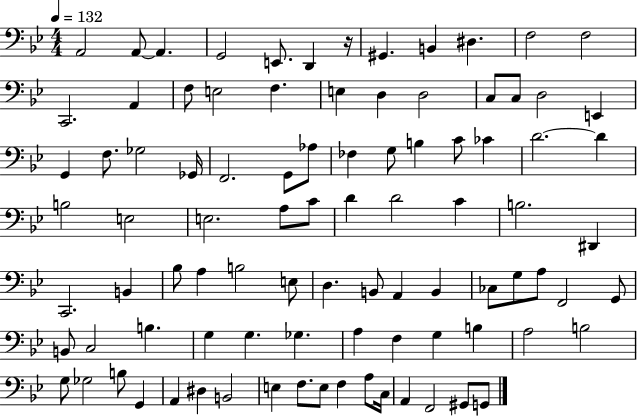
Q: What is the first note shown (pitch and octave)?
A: A2